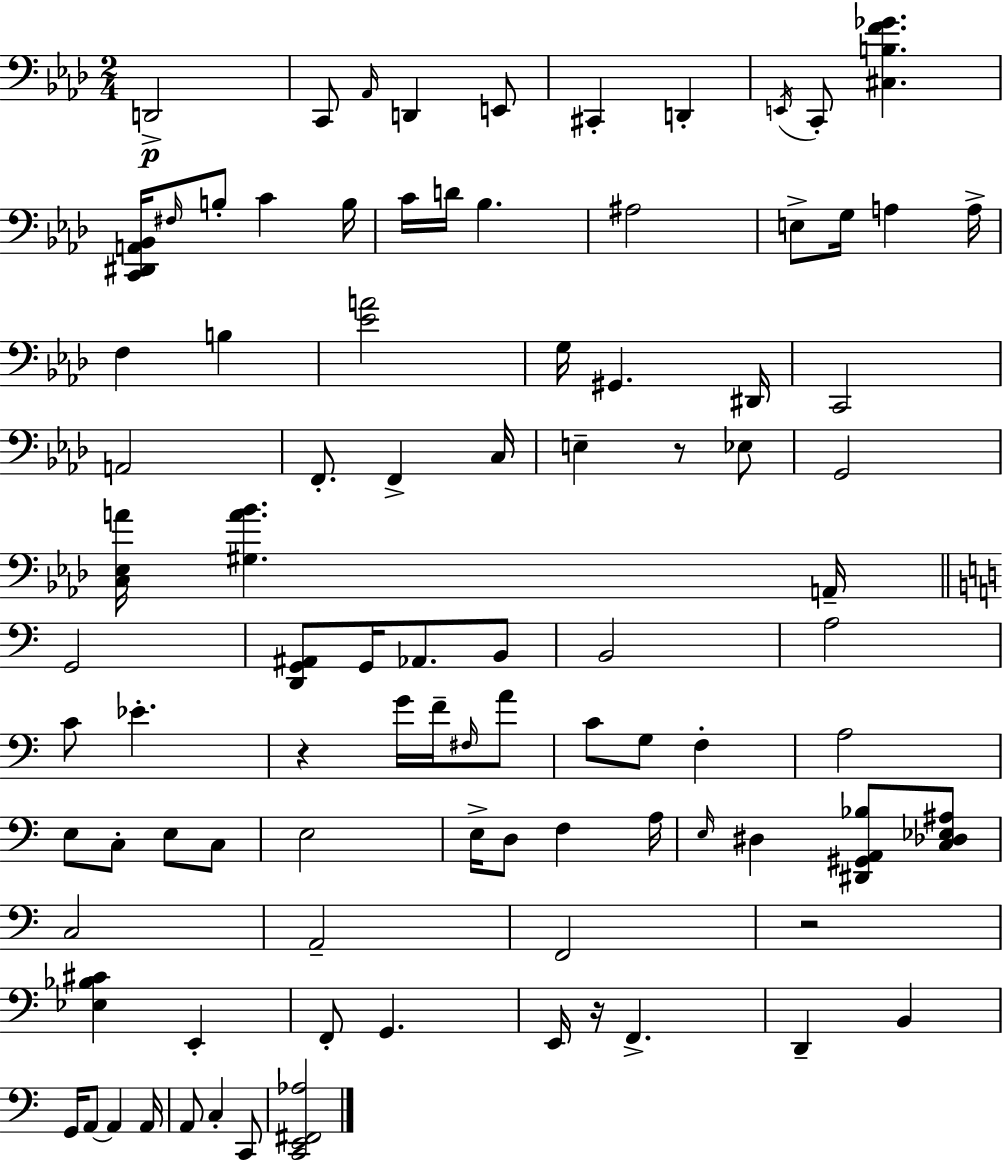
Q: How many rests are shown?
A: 4